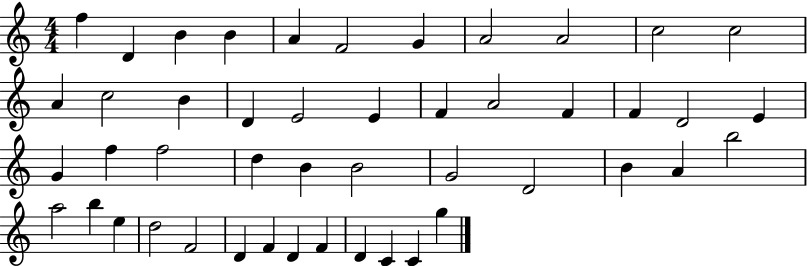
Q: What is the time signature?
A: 4/4